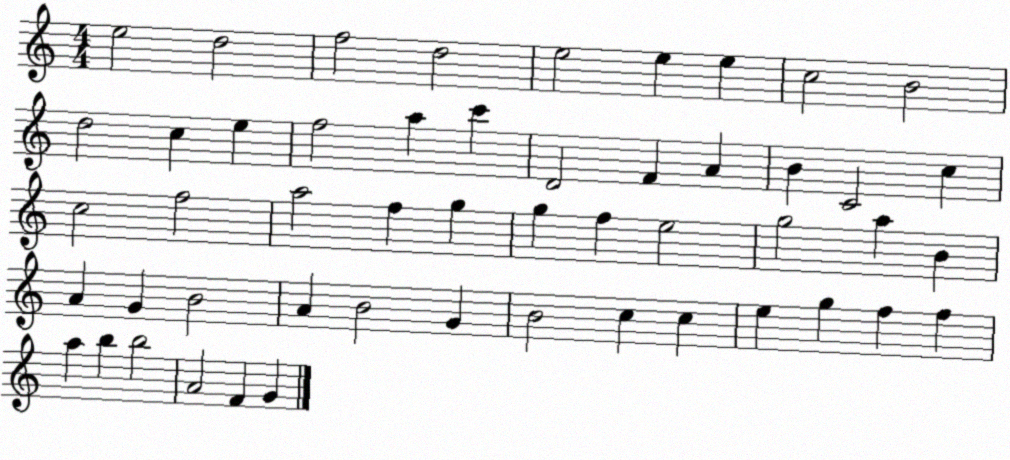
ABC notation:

X:1
T:
M:4/4
L:1/8
K:C
e4 d4 | f4 d4 | e4 e2 e2 | c4 B4 |
d4 c2 e2 | f4 a2 c'2 | D4 F2 A2 | B2 C4 c2 |
c4 f4 | a4 f2 g2 | g2 f2 e4 | g4 a2 B2 |
A2 G2 B4 | A2 B4 G2 | B4 c2 c2 | e2 g2 f2 f2 |
a2 b2 b4 | A4 F2 G2 |]